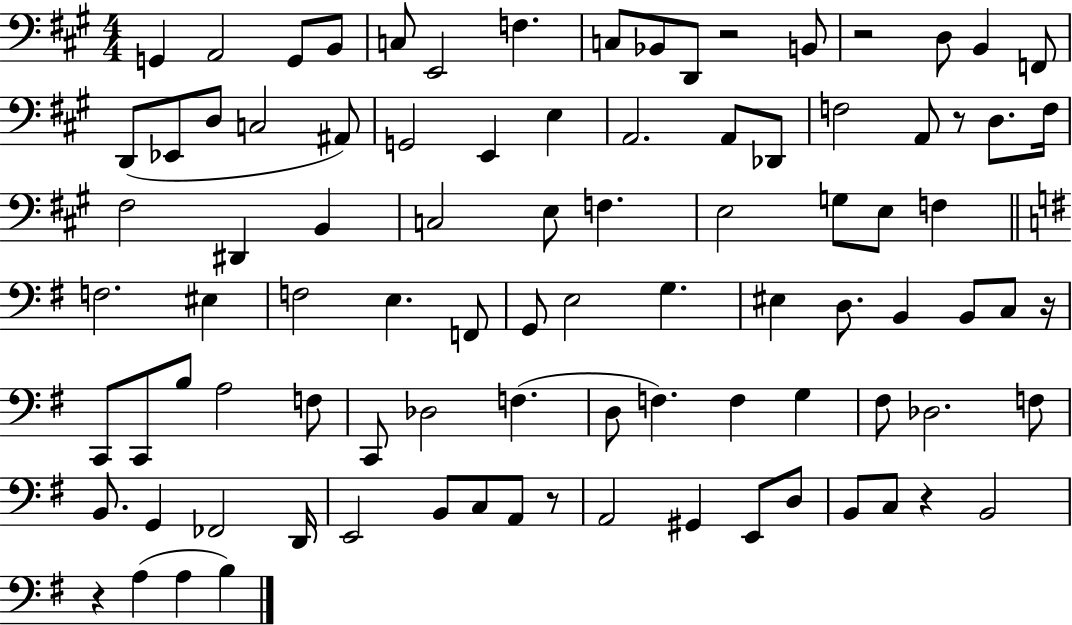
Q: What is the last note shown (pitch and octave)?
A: B3